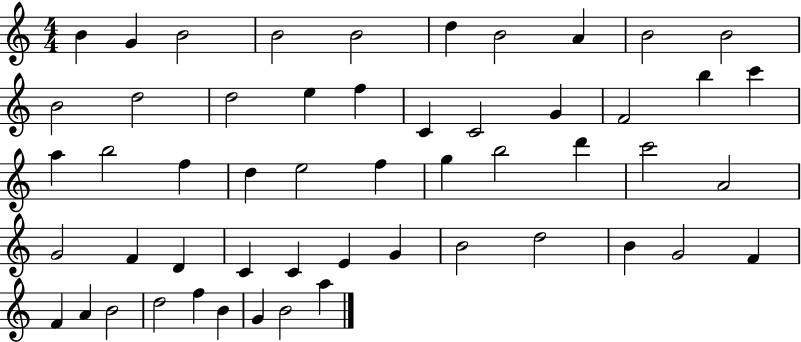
{
  \clef treble
  \numericTimeSignature
  \time 4/4
  \key c \major
  b'4 g'4 b'2 | b'2 b'2 | d''4 b'2 a'4 | b'2 b'2 | \break b'2 d''2 | d''2 e''4 f''4 | c'4 c'2 g'4 | f'2 b''4 c'''4 | \break a''4 b''2 f''4 | d''4 e''2 f''4 | g''4 b''2 d'''4 | c'''2 a'2 | \break g'2 f'4 d'4 | c'4 c'4 e'4 g'4 | b'2 d''2 | b'4 g'2 f'4 | \break f'4 a'4 b'2 | d''2 f''4 b'4 | g'4 b'2 a''4 | \bar "|."
}